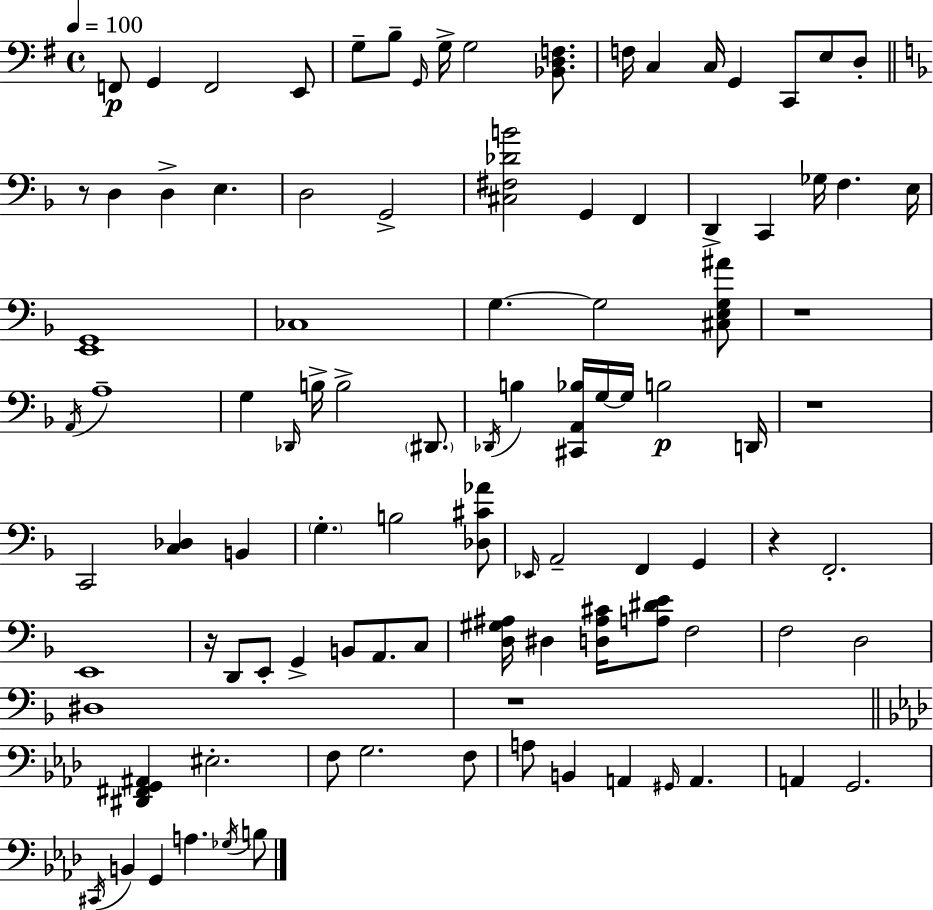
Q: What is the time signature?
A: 4/4